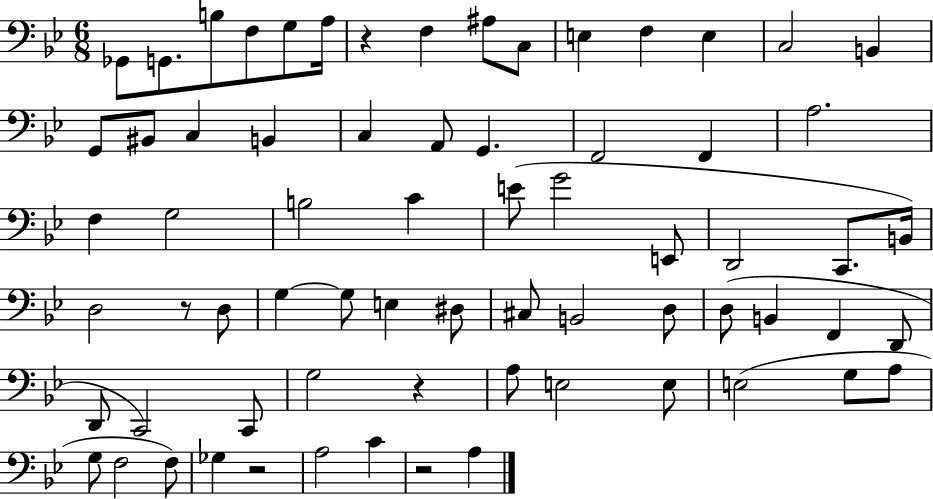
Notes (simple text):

Gb2/e G2/e. B3/e F3/e G3/e A3/s R/q F3/q A#3/e C3/e E3/q F3/q E3/q C3/h B2/q G2/e B#2/e C3/q B2/q C3/q A2/e G2/q. F2/h F2/q A3/h. F3/q G3/h B3/h C4/q E4/e G4/h E2/e D2/h C2/e. B2/s D3/h R/e D3/e G3/q G3/e E3/q D#3/e C#3/e B2/h D3/e D3/e B2/q F2/q D2/e D2/e C2/h C2/e G3/h R/q A3/e E3/h E3/e E3/h G3/e A3/e G3/e F3/h F3/e Gb3/q R/h A3/h C4/q R/h A3/q